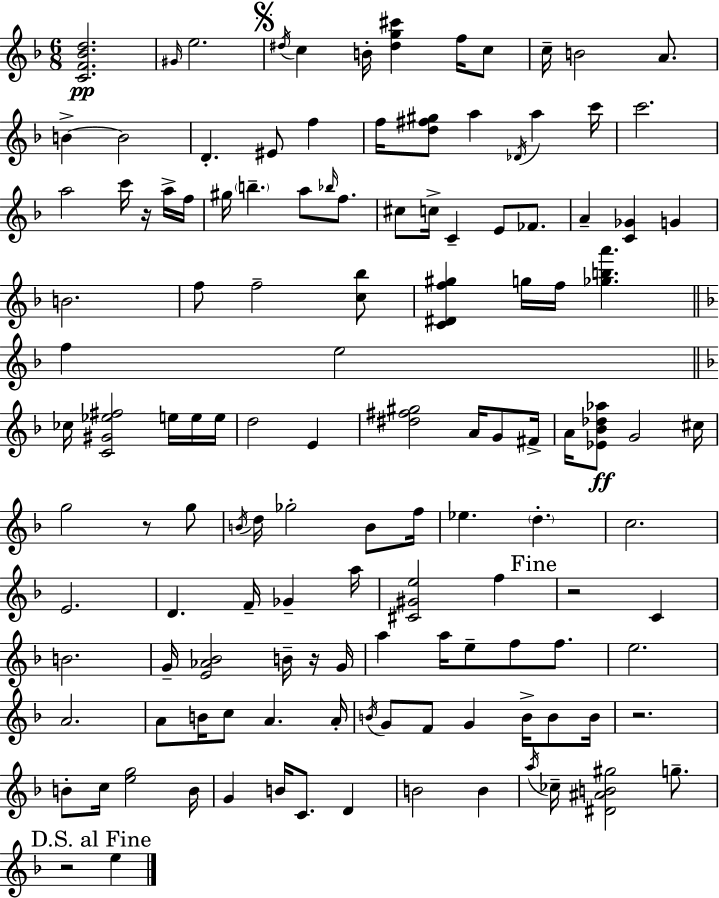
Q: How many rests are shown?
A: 6